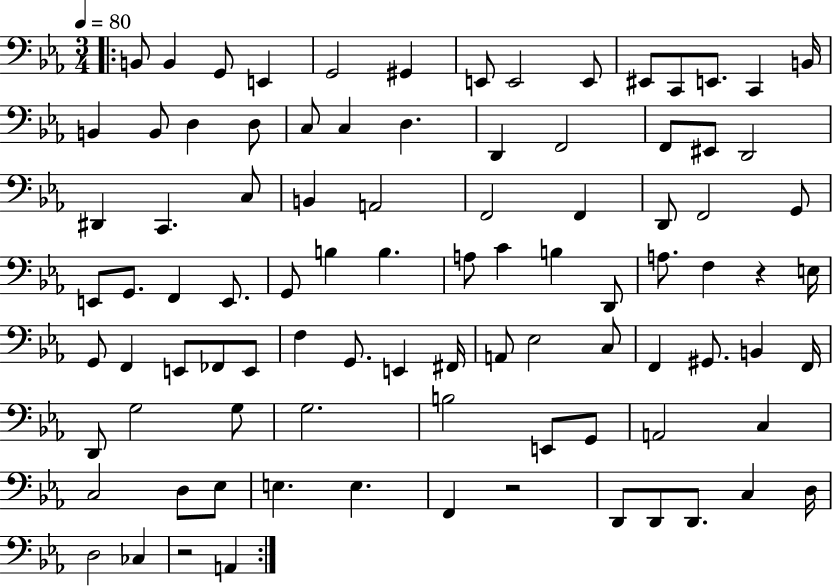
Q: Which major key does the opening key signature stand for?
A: Eb major